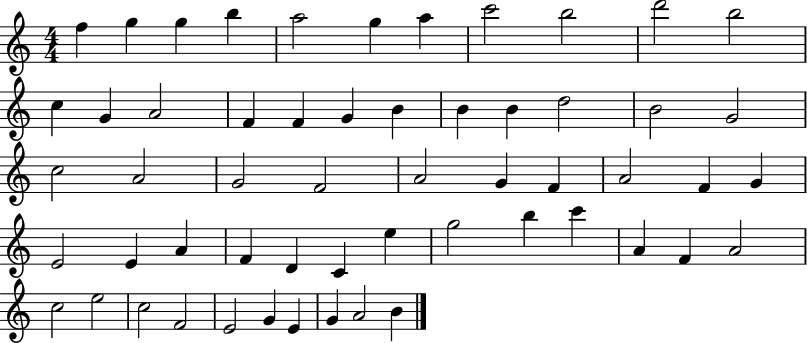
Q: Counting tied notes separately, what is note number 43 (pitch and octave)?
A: C6